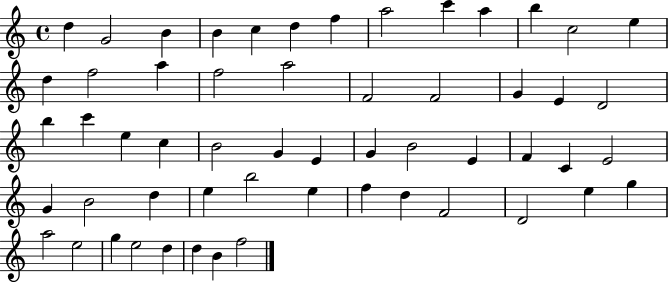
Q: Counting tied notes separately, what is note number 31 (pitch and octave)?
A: G4